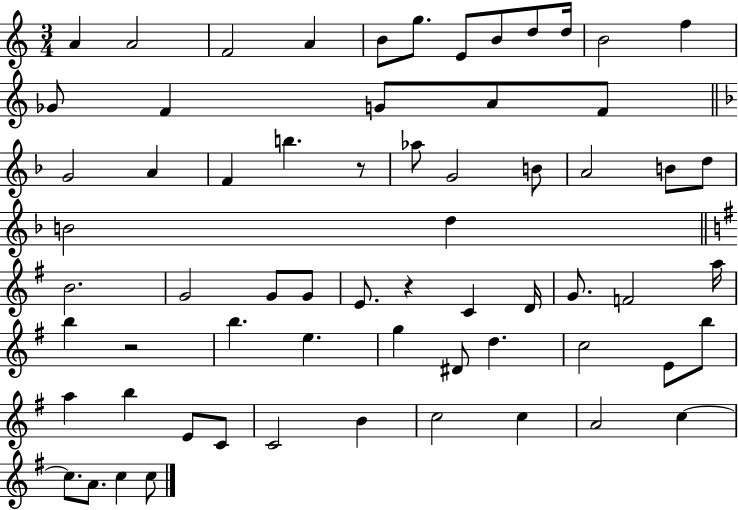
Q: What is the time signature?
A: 3/4